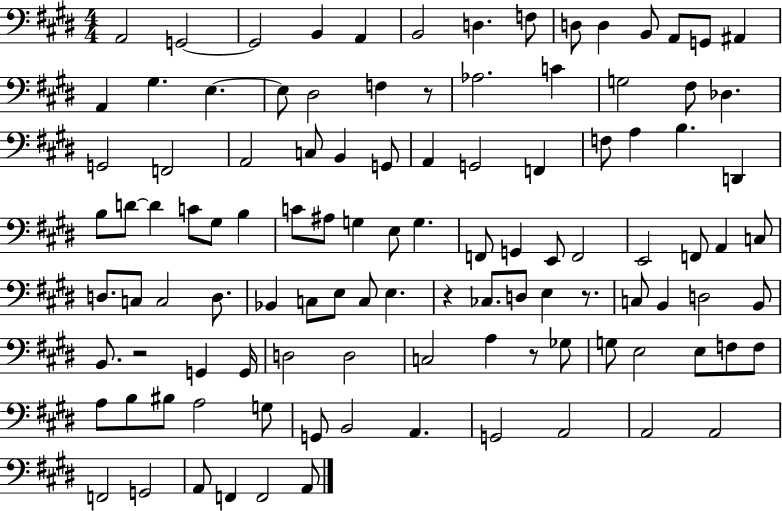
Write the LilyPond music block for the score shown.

{
  \clef bass
  \numericTimeSignature
  \time 4/4
  \key e \major
  a,2 g,2~ | g,2 b,4 a,4 | b,2 d4. f8 | d8 d4 b,8 a,8 g,8 ais,4 | \break a,4 gis4. e4.~ | e8 dis2 f4 r8 | aes2. c'4 | g2 fis8 des4. | \break g,2 f,2 | a,2 c8 b,4 g,8 | a,4 g,2 f,4 | f8 a4 b4. d,4 | \break b8 d'8~ d'4 c'8 gis8 b4 | c'8 ais8 g4 e8 g4. | f,8 g,4 e,8 f,2 | e,2 f,8 a,4 c8 | \break d8. c8 c2 d8. | bes,4 c8 e8 c8 e4. | r4 ces8. d8 e4 r8. | c8 b,4 d2 b,8 | \break b,8. r2 g,4 g,16 | d2 d2 | c2 a4 r8 ges8 | g8 e2 e8 f8 f8 | \break a8 b8 bis8 a2 g8 | g,8 b,2 a,4. | g,2 a,2 | a,2 a,2 | \break f,2 g,2 | a,8 f,4 f,2 a,8 | \bar "|."
}